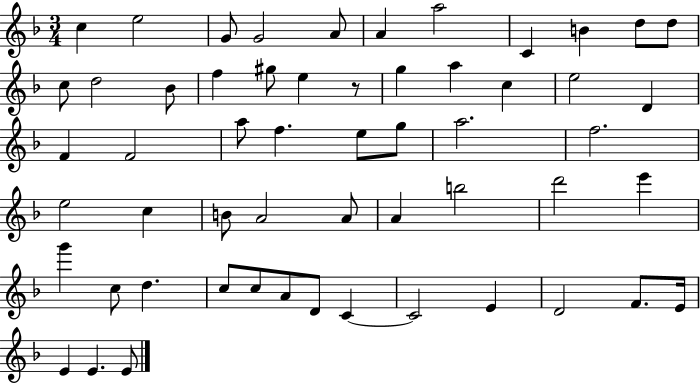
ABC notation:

X:1
T:
M:3/4
L:1/8
K:F
c2 e4 | G G4 A | A2 a4 | C2 =B2 d d |
c d4 B | f2 ^g e2 z | g2 a2 c2 | e4 D2 |
F2 F4 | a f3 e g | a6 | f6 |
e4 c2 | =B A4 A | A2 =b4 | d'4 e'2 |
g'2 c d3 | c c A D C2- | C4 E2 | D4 F3/2 E/2 |
E2 E3 E |]